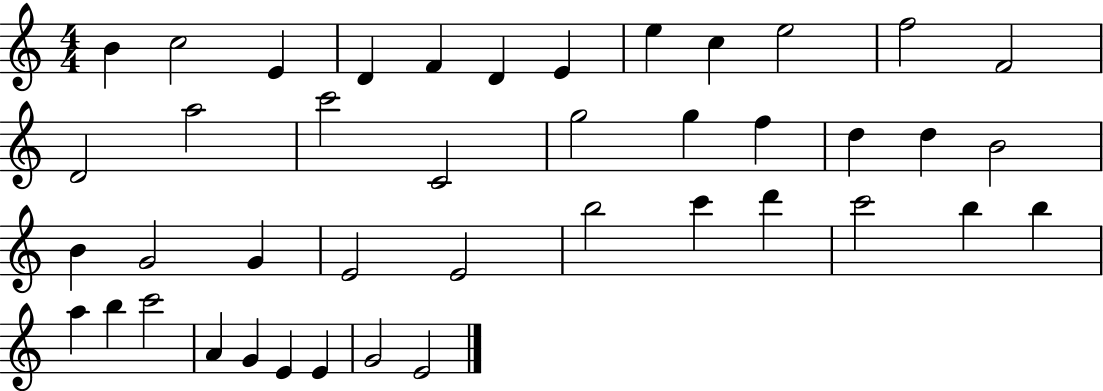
B4/q C5/h E4/q D4/q F4/q D4/q E4/q E5/q C5/q E5/h F5/h F4/h D4/h A5/h C6/h C4/h G5/h G5/q F5/q D5/q D5/q B4/h B4/q G4/h G4/q E4/h E4/h B5/h C6/q D6/q C6/h B5/q B5/q A5/q B5/q C6/h A4/q G4/q E4/q E4/q G4/h E4/h